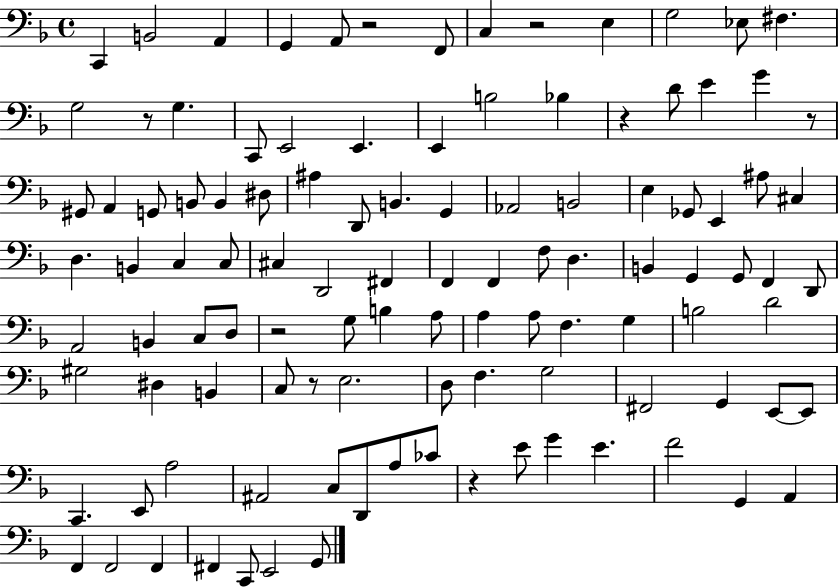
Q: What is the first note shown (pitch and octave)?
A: C2